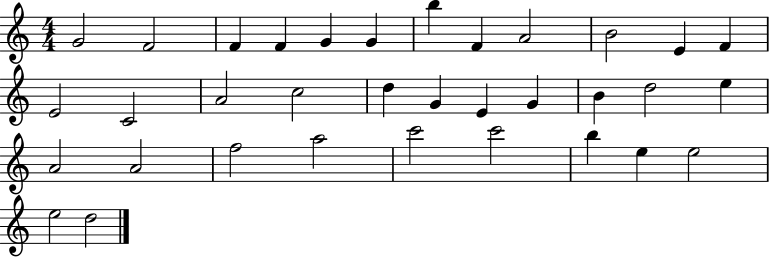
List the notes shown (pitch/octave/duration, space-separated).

G4/h F4/h F4/q F4/q G4/q G4/q B5/q F4/q A4/h B4/h E4/q F4/q E4/h C4/h A4/h C5/h D5/q G4/q E4/q G4/q B4/q D5/h E5/q A4/h A4/h F5/h A5/h C6/h C6/h B5/q E5/q E5/h E5/h D5/h